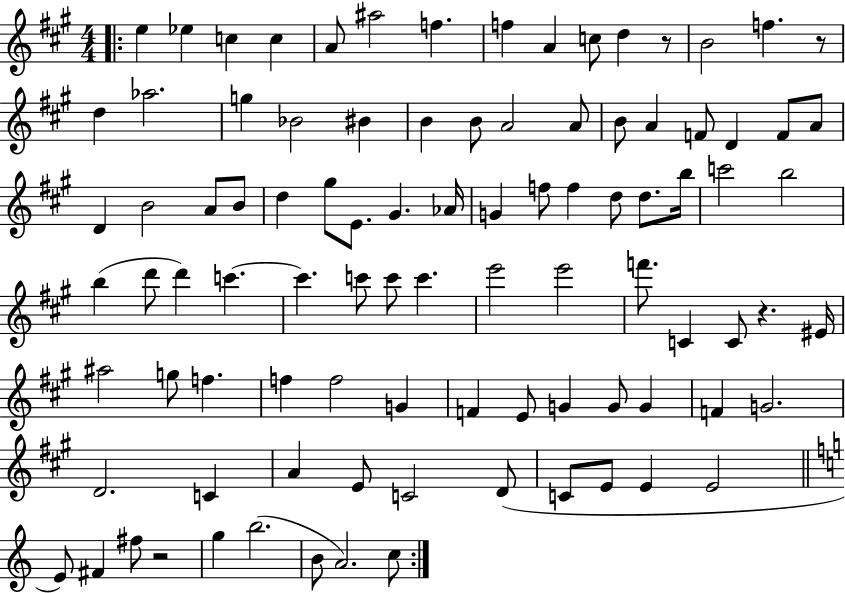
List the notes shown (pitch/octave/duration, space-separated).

E5/q Eb5/q C5/q C5/q A4/e A#5/h F5/q. F5/q A4/q C5/e D5/q R/e B4/h F5/q. R/e D5/q Ab5/h. G5/q Bb4/h B#4/q B4/q B4/e A4/h A4/e B4/e A4/q F4/e D4/q F4/e A4/e D4/q B4/h A4/e B4/e D5/q G#5/e E4/e. G#4/q. Ab4/s G4/q F5/e F5/q D5/e D5/e. B5/s C6/h B5/h B5/q D6/e D6/q C6/q. C6/q. C6/e C6/e C6/q. E6/h E6/h F6/e. C4/q C4/e R/q. E#4/s A#5/h G5/e F5/q. F5/q F5/h G4/q F4/q E4/e G4/q G4/e G4/q F4/q G4/h. D4/h. C4/q A4/q E4/e C4/h D4/e C4/e E4/e E4/q E4/h E4/e F#4/q F#5/e R/h G5/q B5/h. B4/e A4/h. C5/e